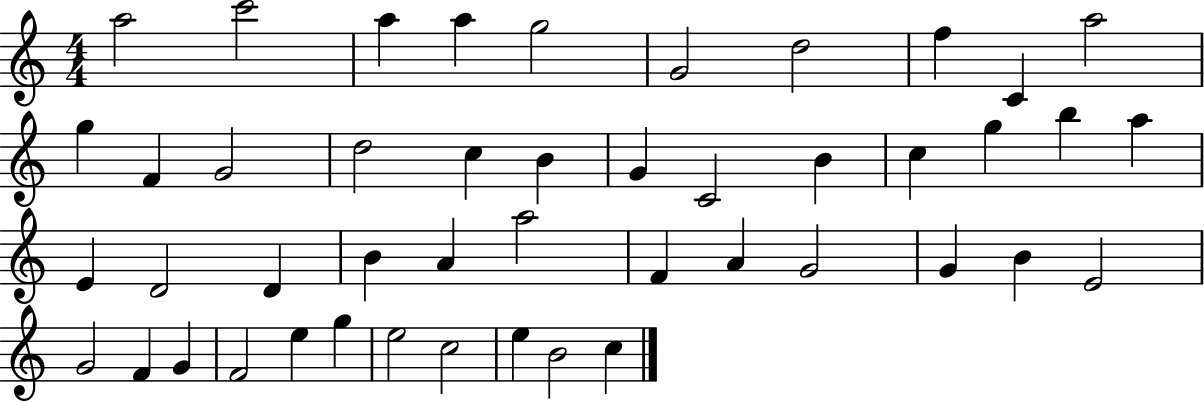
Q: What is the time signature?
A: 4/4